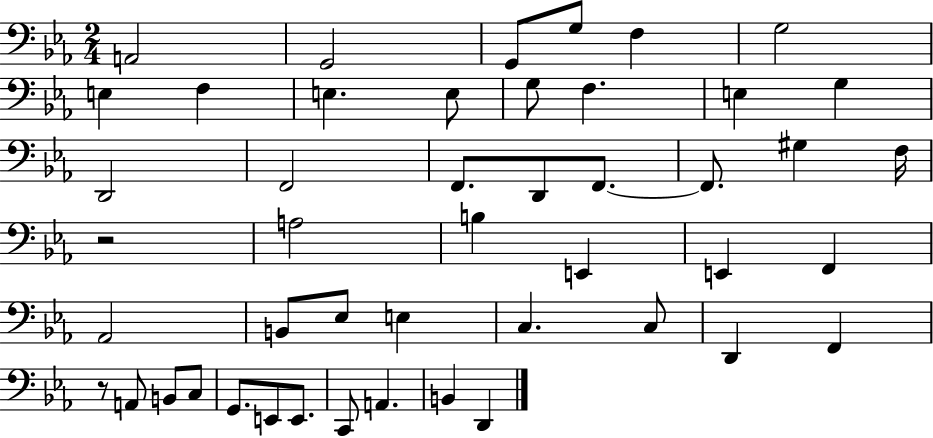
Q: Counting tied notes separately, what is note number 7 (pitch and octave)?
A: E3